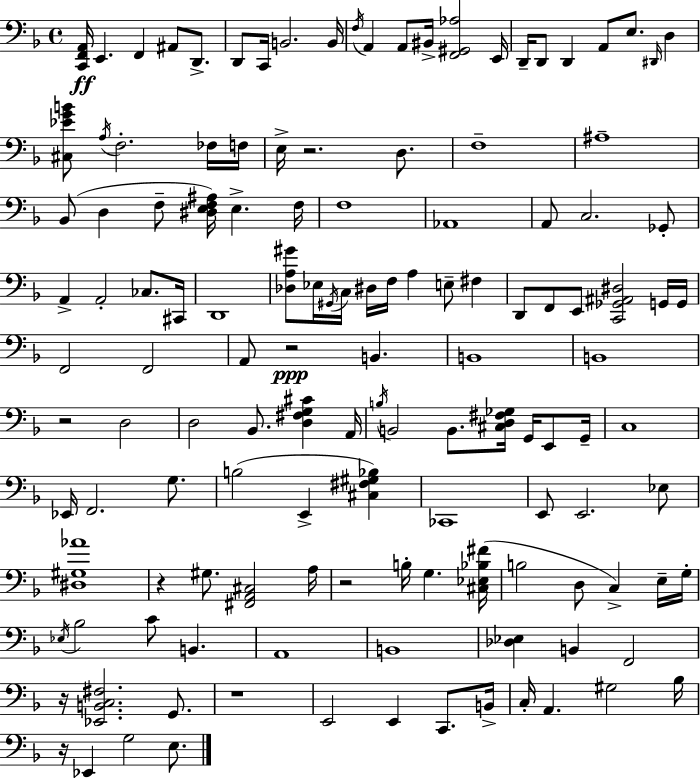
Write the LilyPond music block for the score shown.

{
  \clef bass
  \time 4/4
  \defaultTimeSignature
  \key f \major
  <c, f, a,>16\ff e,4. f,4 ais,8 d,8.-> | d,8 c,16 b,2. b,16 | \acciaccatura { f16 } a,4 a,8 bis,16-> <f, gis, aes>2 e,16 | d,16-- d,8 d,4 a,8 e8. \grace { dis,16 } d4 | \break <cis ees' g' b'>8 \acciaccatura { a16 } f2.-. fes16 f16 | e16-> r2. d8. | f1-- | ais1-- | \break bes,8( d4 f8-- <dis e f ais>16) e4.-> f16 | f1 | aes,1 | a,8 c2. ges,8-. | \break a,4-> a,2-. ces8. cis,16 | d,1 | <des a gis'>8 ees16 \acciaccatura { gis,16 } c16 dis16 f16 a4 e8-- fis4 | d,8 f,8 e,8 <c, ges, ais, dis>2 g,16 g,16 | \break f,2 f,2 | a,8 r2\ppp b,4. | b,1 | b,1 | \break r2 d2 | d2 bes,8. <d fis g cis'>4 a,16 | \acciaccatura { b16 } b,2 b,8. <cis d fis ges>16 g,16 e,8 g,16-- | c1 | \break ees,16 f,2. g8. | b2( e,4-> <cis fis gis bes>4) | ces,1 | e,8 e,2. ees8 | \break <dis gis aes'>1 | r4 gis8. <fis, a, cis>2 a16 | r2 b16-. g4. <cis ees bes fis'>16( | b2 d8 c4->) e16-- g16-. | \break \acciaccatura { ees16 } bes2 c'8 b,4. | a,1 | b,1 | <des ees>4 b,4 f,2 | \break r16 <ees, b, c fis>2. g,8. | r1 | e,2 e,4 c,8. b,16-> | c16-. a,4. gis2 bes16 | \break r16 ees,4 g2 e8. | \bar "|."
}